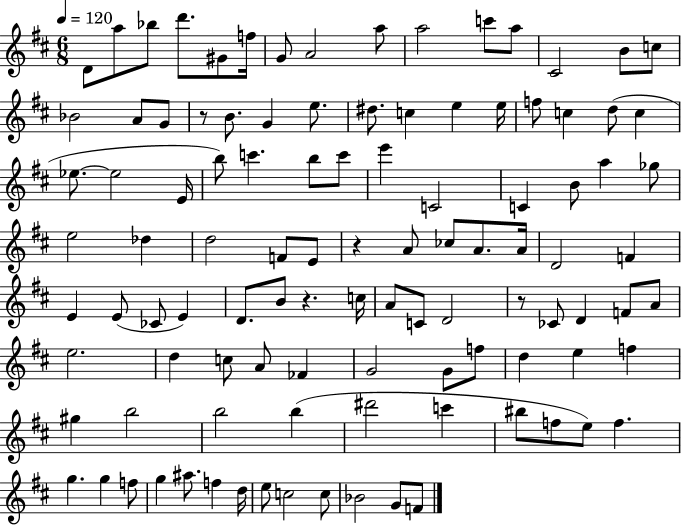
D4/e A5/e Bb5/e D6/e. G#4/e F5/s G4/e A4/h A5/e A5/h C6/e A5/e C#4/h B4/e C5/e Bb4/h A4/e G4/e R/e B4/e. G4/q E5/e. D#5/e. C5/q E5/q E5/s F5/e C5/q D5/e C5/q Eb5/e. Eb5/h E4/s B5/e C6/q. B5/e C6/e E6/q C4/h C4/q B4/e A5/q Gb5/e E5/h Db5/q D5/h F4/e E4/e R/q A4/e Cb5/e A4/e. A4/s D4/h F4/q E4/q E4/e Cb4/e E4/q D4/e. B4/e R/q. C5/s A4/e C4/e D4/h R/e Cb4/e D4/q F4/e A4/e E5/h. D5/q C5/e A4/e Fb4/q G4/h G4/e F5/e D5/q E5/q F5/q G#5/q B5/h B5/h B5/q D#6/h C6/q B#5/e F5/e E5/e F5/q. G5/q. G5/q F5/e G5/q A#5/e. F5/q D5/s E5/e C5/h C5/e Bb4/h G4/e F4/e